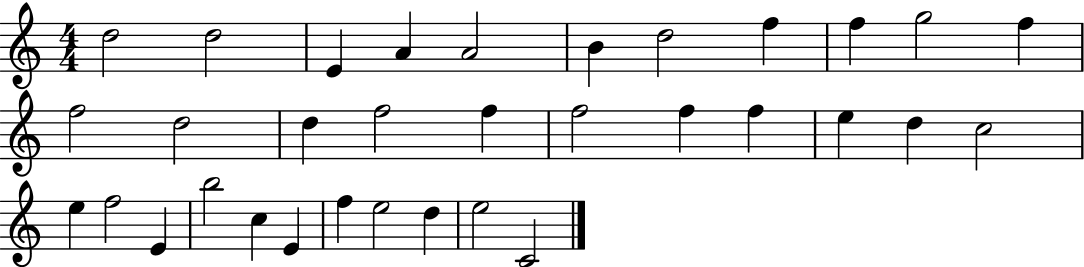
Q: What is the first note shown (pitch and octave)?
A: D5